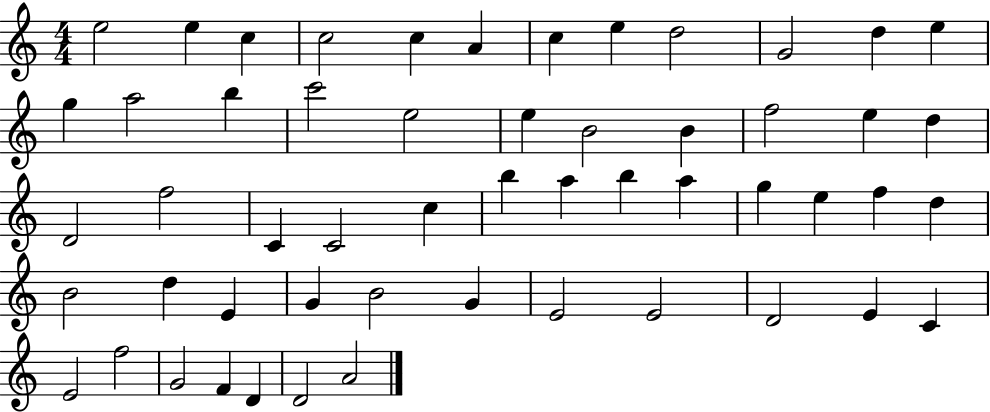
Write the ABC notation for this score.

X:1
T:
M:4/4
L:1/8
K:C
e4 e2 c2 | c4 c2 A2 | c2 e2 d4 | G4 d2 e2 |
g2 a4 b2 | c'4 e4 | e2 B4 B2 | f4 e2 d2 |
D4 f4 | C2 C4 c2 | b2 a2 b2 a2 | g2 e2 f2 d2 |
B4 d2 E2 | G2 B4 G2 | E4 E4 | D4 E2 C2 |
E4 f4 | G4 F2 D2 | D4 A4 |]